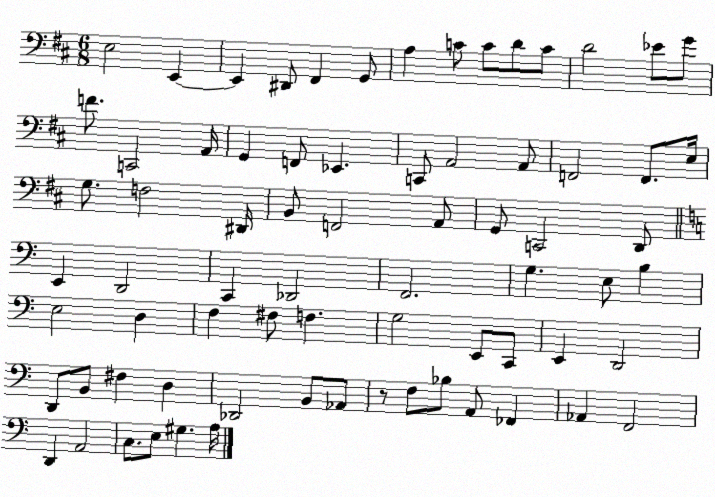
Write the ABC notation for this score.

X:1
T:
M:6/8
L:1/8
K:D clef=bass
E,4 E,,2- | E,,2 ^D,, F,,2 G,, | A,2 =C =C D =C | D4 _E G |
=F3/2 =C,,4 A,,/2 | G,,2 =F,, _E,,3 | =C,, A,,4 A,, | =F,,4 =F,,3/2 E,/2 |
G,3/2 =F,4 ^D,,/2 | B,, =F,,4 A,, | G,, =C,,4 D,, ||
K:C clef=bass
E,,2 D,,4 | C,,2 _D,,4 | F,,6 | G,3 E, B,2 |
E,4 D,2 | F,2 ^F, =F,3 | G,4 E,, C,, | E,,2 D,,4 |
D,, B,, ^F,2 D,2 | _D,,4 B,, _A,, | z F, _B, A,, _F,,2 | _A,,2 F,,4 |
D,,2 A,,4 | C,3/2 E, ^G,3 A,/2 |]